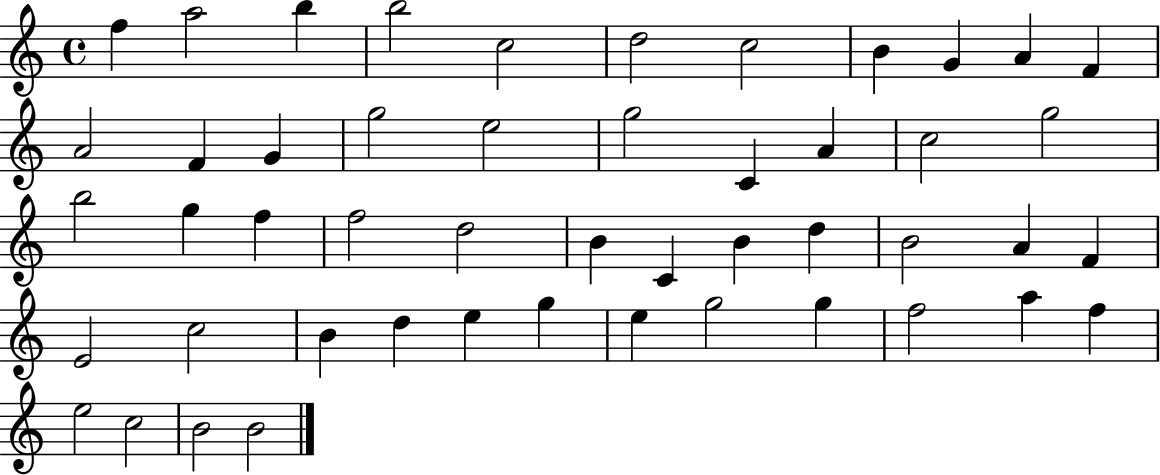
X:1
T:
M:C
L:1/8
K:C
f2 a4 b2 | b4 c4 | d4 c4 | B2 G2 A2 F2 |
A4 F2 G2 | g4 e4 | g4 C2 A2 | c4 g4 |
b4 g2 f2 | f4 d4 | B2 C2 B2 d2 | B4 A2 F2 |
E4 c4 | B2 d2 e2 g2 | e2 g4 g2 | f4 a2 f2 |
e4 c4 | B4 B4 |]